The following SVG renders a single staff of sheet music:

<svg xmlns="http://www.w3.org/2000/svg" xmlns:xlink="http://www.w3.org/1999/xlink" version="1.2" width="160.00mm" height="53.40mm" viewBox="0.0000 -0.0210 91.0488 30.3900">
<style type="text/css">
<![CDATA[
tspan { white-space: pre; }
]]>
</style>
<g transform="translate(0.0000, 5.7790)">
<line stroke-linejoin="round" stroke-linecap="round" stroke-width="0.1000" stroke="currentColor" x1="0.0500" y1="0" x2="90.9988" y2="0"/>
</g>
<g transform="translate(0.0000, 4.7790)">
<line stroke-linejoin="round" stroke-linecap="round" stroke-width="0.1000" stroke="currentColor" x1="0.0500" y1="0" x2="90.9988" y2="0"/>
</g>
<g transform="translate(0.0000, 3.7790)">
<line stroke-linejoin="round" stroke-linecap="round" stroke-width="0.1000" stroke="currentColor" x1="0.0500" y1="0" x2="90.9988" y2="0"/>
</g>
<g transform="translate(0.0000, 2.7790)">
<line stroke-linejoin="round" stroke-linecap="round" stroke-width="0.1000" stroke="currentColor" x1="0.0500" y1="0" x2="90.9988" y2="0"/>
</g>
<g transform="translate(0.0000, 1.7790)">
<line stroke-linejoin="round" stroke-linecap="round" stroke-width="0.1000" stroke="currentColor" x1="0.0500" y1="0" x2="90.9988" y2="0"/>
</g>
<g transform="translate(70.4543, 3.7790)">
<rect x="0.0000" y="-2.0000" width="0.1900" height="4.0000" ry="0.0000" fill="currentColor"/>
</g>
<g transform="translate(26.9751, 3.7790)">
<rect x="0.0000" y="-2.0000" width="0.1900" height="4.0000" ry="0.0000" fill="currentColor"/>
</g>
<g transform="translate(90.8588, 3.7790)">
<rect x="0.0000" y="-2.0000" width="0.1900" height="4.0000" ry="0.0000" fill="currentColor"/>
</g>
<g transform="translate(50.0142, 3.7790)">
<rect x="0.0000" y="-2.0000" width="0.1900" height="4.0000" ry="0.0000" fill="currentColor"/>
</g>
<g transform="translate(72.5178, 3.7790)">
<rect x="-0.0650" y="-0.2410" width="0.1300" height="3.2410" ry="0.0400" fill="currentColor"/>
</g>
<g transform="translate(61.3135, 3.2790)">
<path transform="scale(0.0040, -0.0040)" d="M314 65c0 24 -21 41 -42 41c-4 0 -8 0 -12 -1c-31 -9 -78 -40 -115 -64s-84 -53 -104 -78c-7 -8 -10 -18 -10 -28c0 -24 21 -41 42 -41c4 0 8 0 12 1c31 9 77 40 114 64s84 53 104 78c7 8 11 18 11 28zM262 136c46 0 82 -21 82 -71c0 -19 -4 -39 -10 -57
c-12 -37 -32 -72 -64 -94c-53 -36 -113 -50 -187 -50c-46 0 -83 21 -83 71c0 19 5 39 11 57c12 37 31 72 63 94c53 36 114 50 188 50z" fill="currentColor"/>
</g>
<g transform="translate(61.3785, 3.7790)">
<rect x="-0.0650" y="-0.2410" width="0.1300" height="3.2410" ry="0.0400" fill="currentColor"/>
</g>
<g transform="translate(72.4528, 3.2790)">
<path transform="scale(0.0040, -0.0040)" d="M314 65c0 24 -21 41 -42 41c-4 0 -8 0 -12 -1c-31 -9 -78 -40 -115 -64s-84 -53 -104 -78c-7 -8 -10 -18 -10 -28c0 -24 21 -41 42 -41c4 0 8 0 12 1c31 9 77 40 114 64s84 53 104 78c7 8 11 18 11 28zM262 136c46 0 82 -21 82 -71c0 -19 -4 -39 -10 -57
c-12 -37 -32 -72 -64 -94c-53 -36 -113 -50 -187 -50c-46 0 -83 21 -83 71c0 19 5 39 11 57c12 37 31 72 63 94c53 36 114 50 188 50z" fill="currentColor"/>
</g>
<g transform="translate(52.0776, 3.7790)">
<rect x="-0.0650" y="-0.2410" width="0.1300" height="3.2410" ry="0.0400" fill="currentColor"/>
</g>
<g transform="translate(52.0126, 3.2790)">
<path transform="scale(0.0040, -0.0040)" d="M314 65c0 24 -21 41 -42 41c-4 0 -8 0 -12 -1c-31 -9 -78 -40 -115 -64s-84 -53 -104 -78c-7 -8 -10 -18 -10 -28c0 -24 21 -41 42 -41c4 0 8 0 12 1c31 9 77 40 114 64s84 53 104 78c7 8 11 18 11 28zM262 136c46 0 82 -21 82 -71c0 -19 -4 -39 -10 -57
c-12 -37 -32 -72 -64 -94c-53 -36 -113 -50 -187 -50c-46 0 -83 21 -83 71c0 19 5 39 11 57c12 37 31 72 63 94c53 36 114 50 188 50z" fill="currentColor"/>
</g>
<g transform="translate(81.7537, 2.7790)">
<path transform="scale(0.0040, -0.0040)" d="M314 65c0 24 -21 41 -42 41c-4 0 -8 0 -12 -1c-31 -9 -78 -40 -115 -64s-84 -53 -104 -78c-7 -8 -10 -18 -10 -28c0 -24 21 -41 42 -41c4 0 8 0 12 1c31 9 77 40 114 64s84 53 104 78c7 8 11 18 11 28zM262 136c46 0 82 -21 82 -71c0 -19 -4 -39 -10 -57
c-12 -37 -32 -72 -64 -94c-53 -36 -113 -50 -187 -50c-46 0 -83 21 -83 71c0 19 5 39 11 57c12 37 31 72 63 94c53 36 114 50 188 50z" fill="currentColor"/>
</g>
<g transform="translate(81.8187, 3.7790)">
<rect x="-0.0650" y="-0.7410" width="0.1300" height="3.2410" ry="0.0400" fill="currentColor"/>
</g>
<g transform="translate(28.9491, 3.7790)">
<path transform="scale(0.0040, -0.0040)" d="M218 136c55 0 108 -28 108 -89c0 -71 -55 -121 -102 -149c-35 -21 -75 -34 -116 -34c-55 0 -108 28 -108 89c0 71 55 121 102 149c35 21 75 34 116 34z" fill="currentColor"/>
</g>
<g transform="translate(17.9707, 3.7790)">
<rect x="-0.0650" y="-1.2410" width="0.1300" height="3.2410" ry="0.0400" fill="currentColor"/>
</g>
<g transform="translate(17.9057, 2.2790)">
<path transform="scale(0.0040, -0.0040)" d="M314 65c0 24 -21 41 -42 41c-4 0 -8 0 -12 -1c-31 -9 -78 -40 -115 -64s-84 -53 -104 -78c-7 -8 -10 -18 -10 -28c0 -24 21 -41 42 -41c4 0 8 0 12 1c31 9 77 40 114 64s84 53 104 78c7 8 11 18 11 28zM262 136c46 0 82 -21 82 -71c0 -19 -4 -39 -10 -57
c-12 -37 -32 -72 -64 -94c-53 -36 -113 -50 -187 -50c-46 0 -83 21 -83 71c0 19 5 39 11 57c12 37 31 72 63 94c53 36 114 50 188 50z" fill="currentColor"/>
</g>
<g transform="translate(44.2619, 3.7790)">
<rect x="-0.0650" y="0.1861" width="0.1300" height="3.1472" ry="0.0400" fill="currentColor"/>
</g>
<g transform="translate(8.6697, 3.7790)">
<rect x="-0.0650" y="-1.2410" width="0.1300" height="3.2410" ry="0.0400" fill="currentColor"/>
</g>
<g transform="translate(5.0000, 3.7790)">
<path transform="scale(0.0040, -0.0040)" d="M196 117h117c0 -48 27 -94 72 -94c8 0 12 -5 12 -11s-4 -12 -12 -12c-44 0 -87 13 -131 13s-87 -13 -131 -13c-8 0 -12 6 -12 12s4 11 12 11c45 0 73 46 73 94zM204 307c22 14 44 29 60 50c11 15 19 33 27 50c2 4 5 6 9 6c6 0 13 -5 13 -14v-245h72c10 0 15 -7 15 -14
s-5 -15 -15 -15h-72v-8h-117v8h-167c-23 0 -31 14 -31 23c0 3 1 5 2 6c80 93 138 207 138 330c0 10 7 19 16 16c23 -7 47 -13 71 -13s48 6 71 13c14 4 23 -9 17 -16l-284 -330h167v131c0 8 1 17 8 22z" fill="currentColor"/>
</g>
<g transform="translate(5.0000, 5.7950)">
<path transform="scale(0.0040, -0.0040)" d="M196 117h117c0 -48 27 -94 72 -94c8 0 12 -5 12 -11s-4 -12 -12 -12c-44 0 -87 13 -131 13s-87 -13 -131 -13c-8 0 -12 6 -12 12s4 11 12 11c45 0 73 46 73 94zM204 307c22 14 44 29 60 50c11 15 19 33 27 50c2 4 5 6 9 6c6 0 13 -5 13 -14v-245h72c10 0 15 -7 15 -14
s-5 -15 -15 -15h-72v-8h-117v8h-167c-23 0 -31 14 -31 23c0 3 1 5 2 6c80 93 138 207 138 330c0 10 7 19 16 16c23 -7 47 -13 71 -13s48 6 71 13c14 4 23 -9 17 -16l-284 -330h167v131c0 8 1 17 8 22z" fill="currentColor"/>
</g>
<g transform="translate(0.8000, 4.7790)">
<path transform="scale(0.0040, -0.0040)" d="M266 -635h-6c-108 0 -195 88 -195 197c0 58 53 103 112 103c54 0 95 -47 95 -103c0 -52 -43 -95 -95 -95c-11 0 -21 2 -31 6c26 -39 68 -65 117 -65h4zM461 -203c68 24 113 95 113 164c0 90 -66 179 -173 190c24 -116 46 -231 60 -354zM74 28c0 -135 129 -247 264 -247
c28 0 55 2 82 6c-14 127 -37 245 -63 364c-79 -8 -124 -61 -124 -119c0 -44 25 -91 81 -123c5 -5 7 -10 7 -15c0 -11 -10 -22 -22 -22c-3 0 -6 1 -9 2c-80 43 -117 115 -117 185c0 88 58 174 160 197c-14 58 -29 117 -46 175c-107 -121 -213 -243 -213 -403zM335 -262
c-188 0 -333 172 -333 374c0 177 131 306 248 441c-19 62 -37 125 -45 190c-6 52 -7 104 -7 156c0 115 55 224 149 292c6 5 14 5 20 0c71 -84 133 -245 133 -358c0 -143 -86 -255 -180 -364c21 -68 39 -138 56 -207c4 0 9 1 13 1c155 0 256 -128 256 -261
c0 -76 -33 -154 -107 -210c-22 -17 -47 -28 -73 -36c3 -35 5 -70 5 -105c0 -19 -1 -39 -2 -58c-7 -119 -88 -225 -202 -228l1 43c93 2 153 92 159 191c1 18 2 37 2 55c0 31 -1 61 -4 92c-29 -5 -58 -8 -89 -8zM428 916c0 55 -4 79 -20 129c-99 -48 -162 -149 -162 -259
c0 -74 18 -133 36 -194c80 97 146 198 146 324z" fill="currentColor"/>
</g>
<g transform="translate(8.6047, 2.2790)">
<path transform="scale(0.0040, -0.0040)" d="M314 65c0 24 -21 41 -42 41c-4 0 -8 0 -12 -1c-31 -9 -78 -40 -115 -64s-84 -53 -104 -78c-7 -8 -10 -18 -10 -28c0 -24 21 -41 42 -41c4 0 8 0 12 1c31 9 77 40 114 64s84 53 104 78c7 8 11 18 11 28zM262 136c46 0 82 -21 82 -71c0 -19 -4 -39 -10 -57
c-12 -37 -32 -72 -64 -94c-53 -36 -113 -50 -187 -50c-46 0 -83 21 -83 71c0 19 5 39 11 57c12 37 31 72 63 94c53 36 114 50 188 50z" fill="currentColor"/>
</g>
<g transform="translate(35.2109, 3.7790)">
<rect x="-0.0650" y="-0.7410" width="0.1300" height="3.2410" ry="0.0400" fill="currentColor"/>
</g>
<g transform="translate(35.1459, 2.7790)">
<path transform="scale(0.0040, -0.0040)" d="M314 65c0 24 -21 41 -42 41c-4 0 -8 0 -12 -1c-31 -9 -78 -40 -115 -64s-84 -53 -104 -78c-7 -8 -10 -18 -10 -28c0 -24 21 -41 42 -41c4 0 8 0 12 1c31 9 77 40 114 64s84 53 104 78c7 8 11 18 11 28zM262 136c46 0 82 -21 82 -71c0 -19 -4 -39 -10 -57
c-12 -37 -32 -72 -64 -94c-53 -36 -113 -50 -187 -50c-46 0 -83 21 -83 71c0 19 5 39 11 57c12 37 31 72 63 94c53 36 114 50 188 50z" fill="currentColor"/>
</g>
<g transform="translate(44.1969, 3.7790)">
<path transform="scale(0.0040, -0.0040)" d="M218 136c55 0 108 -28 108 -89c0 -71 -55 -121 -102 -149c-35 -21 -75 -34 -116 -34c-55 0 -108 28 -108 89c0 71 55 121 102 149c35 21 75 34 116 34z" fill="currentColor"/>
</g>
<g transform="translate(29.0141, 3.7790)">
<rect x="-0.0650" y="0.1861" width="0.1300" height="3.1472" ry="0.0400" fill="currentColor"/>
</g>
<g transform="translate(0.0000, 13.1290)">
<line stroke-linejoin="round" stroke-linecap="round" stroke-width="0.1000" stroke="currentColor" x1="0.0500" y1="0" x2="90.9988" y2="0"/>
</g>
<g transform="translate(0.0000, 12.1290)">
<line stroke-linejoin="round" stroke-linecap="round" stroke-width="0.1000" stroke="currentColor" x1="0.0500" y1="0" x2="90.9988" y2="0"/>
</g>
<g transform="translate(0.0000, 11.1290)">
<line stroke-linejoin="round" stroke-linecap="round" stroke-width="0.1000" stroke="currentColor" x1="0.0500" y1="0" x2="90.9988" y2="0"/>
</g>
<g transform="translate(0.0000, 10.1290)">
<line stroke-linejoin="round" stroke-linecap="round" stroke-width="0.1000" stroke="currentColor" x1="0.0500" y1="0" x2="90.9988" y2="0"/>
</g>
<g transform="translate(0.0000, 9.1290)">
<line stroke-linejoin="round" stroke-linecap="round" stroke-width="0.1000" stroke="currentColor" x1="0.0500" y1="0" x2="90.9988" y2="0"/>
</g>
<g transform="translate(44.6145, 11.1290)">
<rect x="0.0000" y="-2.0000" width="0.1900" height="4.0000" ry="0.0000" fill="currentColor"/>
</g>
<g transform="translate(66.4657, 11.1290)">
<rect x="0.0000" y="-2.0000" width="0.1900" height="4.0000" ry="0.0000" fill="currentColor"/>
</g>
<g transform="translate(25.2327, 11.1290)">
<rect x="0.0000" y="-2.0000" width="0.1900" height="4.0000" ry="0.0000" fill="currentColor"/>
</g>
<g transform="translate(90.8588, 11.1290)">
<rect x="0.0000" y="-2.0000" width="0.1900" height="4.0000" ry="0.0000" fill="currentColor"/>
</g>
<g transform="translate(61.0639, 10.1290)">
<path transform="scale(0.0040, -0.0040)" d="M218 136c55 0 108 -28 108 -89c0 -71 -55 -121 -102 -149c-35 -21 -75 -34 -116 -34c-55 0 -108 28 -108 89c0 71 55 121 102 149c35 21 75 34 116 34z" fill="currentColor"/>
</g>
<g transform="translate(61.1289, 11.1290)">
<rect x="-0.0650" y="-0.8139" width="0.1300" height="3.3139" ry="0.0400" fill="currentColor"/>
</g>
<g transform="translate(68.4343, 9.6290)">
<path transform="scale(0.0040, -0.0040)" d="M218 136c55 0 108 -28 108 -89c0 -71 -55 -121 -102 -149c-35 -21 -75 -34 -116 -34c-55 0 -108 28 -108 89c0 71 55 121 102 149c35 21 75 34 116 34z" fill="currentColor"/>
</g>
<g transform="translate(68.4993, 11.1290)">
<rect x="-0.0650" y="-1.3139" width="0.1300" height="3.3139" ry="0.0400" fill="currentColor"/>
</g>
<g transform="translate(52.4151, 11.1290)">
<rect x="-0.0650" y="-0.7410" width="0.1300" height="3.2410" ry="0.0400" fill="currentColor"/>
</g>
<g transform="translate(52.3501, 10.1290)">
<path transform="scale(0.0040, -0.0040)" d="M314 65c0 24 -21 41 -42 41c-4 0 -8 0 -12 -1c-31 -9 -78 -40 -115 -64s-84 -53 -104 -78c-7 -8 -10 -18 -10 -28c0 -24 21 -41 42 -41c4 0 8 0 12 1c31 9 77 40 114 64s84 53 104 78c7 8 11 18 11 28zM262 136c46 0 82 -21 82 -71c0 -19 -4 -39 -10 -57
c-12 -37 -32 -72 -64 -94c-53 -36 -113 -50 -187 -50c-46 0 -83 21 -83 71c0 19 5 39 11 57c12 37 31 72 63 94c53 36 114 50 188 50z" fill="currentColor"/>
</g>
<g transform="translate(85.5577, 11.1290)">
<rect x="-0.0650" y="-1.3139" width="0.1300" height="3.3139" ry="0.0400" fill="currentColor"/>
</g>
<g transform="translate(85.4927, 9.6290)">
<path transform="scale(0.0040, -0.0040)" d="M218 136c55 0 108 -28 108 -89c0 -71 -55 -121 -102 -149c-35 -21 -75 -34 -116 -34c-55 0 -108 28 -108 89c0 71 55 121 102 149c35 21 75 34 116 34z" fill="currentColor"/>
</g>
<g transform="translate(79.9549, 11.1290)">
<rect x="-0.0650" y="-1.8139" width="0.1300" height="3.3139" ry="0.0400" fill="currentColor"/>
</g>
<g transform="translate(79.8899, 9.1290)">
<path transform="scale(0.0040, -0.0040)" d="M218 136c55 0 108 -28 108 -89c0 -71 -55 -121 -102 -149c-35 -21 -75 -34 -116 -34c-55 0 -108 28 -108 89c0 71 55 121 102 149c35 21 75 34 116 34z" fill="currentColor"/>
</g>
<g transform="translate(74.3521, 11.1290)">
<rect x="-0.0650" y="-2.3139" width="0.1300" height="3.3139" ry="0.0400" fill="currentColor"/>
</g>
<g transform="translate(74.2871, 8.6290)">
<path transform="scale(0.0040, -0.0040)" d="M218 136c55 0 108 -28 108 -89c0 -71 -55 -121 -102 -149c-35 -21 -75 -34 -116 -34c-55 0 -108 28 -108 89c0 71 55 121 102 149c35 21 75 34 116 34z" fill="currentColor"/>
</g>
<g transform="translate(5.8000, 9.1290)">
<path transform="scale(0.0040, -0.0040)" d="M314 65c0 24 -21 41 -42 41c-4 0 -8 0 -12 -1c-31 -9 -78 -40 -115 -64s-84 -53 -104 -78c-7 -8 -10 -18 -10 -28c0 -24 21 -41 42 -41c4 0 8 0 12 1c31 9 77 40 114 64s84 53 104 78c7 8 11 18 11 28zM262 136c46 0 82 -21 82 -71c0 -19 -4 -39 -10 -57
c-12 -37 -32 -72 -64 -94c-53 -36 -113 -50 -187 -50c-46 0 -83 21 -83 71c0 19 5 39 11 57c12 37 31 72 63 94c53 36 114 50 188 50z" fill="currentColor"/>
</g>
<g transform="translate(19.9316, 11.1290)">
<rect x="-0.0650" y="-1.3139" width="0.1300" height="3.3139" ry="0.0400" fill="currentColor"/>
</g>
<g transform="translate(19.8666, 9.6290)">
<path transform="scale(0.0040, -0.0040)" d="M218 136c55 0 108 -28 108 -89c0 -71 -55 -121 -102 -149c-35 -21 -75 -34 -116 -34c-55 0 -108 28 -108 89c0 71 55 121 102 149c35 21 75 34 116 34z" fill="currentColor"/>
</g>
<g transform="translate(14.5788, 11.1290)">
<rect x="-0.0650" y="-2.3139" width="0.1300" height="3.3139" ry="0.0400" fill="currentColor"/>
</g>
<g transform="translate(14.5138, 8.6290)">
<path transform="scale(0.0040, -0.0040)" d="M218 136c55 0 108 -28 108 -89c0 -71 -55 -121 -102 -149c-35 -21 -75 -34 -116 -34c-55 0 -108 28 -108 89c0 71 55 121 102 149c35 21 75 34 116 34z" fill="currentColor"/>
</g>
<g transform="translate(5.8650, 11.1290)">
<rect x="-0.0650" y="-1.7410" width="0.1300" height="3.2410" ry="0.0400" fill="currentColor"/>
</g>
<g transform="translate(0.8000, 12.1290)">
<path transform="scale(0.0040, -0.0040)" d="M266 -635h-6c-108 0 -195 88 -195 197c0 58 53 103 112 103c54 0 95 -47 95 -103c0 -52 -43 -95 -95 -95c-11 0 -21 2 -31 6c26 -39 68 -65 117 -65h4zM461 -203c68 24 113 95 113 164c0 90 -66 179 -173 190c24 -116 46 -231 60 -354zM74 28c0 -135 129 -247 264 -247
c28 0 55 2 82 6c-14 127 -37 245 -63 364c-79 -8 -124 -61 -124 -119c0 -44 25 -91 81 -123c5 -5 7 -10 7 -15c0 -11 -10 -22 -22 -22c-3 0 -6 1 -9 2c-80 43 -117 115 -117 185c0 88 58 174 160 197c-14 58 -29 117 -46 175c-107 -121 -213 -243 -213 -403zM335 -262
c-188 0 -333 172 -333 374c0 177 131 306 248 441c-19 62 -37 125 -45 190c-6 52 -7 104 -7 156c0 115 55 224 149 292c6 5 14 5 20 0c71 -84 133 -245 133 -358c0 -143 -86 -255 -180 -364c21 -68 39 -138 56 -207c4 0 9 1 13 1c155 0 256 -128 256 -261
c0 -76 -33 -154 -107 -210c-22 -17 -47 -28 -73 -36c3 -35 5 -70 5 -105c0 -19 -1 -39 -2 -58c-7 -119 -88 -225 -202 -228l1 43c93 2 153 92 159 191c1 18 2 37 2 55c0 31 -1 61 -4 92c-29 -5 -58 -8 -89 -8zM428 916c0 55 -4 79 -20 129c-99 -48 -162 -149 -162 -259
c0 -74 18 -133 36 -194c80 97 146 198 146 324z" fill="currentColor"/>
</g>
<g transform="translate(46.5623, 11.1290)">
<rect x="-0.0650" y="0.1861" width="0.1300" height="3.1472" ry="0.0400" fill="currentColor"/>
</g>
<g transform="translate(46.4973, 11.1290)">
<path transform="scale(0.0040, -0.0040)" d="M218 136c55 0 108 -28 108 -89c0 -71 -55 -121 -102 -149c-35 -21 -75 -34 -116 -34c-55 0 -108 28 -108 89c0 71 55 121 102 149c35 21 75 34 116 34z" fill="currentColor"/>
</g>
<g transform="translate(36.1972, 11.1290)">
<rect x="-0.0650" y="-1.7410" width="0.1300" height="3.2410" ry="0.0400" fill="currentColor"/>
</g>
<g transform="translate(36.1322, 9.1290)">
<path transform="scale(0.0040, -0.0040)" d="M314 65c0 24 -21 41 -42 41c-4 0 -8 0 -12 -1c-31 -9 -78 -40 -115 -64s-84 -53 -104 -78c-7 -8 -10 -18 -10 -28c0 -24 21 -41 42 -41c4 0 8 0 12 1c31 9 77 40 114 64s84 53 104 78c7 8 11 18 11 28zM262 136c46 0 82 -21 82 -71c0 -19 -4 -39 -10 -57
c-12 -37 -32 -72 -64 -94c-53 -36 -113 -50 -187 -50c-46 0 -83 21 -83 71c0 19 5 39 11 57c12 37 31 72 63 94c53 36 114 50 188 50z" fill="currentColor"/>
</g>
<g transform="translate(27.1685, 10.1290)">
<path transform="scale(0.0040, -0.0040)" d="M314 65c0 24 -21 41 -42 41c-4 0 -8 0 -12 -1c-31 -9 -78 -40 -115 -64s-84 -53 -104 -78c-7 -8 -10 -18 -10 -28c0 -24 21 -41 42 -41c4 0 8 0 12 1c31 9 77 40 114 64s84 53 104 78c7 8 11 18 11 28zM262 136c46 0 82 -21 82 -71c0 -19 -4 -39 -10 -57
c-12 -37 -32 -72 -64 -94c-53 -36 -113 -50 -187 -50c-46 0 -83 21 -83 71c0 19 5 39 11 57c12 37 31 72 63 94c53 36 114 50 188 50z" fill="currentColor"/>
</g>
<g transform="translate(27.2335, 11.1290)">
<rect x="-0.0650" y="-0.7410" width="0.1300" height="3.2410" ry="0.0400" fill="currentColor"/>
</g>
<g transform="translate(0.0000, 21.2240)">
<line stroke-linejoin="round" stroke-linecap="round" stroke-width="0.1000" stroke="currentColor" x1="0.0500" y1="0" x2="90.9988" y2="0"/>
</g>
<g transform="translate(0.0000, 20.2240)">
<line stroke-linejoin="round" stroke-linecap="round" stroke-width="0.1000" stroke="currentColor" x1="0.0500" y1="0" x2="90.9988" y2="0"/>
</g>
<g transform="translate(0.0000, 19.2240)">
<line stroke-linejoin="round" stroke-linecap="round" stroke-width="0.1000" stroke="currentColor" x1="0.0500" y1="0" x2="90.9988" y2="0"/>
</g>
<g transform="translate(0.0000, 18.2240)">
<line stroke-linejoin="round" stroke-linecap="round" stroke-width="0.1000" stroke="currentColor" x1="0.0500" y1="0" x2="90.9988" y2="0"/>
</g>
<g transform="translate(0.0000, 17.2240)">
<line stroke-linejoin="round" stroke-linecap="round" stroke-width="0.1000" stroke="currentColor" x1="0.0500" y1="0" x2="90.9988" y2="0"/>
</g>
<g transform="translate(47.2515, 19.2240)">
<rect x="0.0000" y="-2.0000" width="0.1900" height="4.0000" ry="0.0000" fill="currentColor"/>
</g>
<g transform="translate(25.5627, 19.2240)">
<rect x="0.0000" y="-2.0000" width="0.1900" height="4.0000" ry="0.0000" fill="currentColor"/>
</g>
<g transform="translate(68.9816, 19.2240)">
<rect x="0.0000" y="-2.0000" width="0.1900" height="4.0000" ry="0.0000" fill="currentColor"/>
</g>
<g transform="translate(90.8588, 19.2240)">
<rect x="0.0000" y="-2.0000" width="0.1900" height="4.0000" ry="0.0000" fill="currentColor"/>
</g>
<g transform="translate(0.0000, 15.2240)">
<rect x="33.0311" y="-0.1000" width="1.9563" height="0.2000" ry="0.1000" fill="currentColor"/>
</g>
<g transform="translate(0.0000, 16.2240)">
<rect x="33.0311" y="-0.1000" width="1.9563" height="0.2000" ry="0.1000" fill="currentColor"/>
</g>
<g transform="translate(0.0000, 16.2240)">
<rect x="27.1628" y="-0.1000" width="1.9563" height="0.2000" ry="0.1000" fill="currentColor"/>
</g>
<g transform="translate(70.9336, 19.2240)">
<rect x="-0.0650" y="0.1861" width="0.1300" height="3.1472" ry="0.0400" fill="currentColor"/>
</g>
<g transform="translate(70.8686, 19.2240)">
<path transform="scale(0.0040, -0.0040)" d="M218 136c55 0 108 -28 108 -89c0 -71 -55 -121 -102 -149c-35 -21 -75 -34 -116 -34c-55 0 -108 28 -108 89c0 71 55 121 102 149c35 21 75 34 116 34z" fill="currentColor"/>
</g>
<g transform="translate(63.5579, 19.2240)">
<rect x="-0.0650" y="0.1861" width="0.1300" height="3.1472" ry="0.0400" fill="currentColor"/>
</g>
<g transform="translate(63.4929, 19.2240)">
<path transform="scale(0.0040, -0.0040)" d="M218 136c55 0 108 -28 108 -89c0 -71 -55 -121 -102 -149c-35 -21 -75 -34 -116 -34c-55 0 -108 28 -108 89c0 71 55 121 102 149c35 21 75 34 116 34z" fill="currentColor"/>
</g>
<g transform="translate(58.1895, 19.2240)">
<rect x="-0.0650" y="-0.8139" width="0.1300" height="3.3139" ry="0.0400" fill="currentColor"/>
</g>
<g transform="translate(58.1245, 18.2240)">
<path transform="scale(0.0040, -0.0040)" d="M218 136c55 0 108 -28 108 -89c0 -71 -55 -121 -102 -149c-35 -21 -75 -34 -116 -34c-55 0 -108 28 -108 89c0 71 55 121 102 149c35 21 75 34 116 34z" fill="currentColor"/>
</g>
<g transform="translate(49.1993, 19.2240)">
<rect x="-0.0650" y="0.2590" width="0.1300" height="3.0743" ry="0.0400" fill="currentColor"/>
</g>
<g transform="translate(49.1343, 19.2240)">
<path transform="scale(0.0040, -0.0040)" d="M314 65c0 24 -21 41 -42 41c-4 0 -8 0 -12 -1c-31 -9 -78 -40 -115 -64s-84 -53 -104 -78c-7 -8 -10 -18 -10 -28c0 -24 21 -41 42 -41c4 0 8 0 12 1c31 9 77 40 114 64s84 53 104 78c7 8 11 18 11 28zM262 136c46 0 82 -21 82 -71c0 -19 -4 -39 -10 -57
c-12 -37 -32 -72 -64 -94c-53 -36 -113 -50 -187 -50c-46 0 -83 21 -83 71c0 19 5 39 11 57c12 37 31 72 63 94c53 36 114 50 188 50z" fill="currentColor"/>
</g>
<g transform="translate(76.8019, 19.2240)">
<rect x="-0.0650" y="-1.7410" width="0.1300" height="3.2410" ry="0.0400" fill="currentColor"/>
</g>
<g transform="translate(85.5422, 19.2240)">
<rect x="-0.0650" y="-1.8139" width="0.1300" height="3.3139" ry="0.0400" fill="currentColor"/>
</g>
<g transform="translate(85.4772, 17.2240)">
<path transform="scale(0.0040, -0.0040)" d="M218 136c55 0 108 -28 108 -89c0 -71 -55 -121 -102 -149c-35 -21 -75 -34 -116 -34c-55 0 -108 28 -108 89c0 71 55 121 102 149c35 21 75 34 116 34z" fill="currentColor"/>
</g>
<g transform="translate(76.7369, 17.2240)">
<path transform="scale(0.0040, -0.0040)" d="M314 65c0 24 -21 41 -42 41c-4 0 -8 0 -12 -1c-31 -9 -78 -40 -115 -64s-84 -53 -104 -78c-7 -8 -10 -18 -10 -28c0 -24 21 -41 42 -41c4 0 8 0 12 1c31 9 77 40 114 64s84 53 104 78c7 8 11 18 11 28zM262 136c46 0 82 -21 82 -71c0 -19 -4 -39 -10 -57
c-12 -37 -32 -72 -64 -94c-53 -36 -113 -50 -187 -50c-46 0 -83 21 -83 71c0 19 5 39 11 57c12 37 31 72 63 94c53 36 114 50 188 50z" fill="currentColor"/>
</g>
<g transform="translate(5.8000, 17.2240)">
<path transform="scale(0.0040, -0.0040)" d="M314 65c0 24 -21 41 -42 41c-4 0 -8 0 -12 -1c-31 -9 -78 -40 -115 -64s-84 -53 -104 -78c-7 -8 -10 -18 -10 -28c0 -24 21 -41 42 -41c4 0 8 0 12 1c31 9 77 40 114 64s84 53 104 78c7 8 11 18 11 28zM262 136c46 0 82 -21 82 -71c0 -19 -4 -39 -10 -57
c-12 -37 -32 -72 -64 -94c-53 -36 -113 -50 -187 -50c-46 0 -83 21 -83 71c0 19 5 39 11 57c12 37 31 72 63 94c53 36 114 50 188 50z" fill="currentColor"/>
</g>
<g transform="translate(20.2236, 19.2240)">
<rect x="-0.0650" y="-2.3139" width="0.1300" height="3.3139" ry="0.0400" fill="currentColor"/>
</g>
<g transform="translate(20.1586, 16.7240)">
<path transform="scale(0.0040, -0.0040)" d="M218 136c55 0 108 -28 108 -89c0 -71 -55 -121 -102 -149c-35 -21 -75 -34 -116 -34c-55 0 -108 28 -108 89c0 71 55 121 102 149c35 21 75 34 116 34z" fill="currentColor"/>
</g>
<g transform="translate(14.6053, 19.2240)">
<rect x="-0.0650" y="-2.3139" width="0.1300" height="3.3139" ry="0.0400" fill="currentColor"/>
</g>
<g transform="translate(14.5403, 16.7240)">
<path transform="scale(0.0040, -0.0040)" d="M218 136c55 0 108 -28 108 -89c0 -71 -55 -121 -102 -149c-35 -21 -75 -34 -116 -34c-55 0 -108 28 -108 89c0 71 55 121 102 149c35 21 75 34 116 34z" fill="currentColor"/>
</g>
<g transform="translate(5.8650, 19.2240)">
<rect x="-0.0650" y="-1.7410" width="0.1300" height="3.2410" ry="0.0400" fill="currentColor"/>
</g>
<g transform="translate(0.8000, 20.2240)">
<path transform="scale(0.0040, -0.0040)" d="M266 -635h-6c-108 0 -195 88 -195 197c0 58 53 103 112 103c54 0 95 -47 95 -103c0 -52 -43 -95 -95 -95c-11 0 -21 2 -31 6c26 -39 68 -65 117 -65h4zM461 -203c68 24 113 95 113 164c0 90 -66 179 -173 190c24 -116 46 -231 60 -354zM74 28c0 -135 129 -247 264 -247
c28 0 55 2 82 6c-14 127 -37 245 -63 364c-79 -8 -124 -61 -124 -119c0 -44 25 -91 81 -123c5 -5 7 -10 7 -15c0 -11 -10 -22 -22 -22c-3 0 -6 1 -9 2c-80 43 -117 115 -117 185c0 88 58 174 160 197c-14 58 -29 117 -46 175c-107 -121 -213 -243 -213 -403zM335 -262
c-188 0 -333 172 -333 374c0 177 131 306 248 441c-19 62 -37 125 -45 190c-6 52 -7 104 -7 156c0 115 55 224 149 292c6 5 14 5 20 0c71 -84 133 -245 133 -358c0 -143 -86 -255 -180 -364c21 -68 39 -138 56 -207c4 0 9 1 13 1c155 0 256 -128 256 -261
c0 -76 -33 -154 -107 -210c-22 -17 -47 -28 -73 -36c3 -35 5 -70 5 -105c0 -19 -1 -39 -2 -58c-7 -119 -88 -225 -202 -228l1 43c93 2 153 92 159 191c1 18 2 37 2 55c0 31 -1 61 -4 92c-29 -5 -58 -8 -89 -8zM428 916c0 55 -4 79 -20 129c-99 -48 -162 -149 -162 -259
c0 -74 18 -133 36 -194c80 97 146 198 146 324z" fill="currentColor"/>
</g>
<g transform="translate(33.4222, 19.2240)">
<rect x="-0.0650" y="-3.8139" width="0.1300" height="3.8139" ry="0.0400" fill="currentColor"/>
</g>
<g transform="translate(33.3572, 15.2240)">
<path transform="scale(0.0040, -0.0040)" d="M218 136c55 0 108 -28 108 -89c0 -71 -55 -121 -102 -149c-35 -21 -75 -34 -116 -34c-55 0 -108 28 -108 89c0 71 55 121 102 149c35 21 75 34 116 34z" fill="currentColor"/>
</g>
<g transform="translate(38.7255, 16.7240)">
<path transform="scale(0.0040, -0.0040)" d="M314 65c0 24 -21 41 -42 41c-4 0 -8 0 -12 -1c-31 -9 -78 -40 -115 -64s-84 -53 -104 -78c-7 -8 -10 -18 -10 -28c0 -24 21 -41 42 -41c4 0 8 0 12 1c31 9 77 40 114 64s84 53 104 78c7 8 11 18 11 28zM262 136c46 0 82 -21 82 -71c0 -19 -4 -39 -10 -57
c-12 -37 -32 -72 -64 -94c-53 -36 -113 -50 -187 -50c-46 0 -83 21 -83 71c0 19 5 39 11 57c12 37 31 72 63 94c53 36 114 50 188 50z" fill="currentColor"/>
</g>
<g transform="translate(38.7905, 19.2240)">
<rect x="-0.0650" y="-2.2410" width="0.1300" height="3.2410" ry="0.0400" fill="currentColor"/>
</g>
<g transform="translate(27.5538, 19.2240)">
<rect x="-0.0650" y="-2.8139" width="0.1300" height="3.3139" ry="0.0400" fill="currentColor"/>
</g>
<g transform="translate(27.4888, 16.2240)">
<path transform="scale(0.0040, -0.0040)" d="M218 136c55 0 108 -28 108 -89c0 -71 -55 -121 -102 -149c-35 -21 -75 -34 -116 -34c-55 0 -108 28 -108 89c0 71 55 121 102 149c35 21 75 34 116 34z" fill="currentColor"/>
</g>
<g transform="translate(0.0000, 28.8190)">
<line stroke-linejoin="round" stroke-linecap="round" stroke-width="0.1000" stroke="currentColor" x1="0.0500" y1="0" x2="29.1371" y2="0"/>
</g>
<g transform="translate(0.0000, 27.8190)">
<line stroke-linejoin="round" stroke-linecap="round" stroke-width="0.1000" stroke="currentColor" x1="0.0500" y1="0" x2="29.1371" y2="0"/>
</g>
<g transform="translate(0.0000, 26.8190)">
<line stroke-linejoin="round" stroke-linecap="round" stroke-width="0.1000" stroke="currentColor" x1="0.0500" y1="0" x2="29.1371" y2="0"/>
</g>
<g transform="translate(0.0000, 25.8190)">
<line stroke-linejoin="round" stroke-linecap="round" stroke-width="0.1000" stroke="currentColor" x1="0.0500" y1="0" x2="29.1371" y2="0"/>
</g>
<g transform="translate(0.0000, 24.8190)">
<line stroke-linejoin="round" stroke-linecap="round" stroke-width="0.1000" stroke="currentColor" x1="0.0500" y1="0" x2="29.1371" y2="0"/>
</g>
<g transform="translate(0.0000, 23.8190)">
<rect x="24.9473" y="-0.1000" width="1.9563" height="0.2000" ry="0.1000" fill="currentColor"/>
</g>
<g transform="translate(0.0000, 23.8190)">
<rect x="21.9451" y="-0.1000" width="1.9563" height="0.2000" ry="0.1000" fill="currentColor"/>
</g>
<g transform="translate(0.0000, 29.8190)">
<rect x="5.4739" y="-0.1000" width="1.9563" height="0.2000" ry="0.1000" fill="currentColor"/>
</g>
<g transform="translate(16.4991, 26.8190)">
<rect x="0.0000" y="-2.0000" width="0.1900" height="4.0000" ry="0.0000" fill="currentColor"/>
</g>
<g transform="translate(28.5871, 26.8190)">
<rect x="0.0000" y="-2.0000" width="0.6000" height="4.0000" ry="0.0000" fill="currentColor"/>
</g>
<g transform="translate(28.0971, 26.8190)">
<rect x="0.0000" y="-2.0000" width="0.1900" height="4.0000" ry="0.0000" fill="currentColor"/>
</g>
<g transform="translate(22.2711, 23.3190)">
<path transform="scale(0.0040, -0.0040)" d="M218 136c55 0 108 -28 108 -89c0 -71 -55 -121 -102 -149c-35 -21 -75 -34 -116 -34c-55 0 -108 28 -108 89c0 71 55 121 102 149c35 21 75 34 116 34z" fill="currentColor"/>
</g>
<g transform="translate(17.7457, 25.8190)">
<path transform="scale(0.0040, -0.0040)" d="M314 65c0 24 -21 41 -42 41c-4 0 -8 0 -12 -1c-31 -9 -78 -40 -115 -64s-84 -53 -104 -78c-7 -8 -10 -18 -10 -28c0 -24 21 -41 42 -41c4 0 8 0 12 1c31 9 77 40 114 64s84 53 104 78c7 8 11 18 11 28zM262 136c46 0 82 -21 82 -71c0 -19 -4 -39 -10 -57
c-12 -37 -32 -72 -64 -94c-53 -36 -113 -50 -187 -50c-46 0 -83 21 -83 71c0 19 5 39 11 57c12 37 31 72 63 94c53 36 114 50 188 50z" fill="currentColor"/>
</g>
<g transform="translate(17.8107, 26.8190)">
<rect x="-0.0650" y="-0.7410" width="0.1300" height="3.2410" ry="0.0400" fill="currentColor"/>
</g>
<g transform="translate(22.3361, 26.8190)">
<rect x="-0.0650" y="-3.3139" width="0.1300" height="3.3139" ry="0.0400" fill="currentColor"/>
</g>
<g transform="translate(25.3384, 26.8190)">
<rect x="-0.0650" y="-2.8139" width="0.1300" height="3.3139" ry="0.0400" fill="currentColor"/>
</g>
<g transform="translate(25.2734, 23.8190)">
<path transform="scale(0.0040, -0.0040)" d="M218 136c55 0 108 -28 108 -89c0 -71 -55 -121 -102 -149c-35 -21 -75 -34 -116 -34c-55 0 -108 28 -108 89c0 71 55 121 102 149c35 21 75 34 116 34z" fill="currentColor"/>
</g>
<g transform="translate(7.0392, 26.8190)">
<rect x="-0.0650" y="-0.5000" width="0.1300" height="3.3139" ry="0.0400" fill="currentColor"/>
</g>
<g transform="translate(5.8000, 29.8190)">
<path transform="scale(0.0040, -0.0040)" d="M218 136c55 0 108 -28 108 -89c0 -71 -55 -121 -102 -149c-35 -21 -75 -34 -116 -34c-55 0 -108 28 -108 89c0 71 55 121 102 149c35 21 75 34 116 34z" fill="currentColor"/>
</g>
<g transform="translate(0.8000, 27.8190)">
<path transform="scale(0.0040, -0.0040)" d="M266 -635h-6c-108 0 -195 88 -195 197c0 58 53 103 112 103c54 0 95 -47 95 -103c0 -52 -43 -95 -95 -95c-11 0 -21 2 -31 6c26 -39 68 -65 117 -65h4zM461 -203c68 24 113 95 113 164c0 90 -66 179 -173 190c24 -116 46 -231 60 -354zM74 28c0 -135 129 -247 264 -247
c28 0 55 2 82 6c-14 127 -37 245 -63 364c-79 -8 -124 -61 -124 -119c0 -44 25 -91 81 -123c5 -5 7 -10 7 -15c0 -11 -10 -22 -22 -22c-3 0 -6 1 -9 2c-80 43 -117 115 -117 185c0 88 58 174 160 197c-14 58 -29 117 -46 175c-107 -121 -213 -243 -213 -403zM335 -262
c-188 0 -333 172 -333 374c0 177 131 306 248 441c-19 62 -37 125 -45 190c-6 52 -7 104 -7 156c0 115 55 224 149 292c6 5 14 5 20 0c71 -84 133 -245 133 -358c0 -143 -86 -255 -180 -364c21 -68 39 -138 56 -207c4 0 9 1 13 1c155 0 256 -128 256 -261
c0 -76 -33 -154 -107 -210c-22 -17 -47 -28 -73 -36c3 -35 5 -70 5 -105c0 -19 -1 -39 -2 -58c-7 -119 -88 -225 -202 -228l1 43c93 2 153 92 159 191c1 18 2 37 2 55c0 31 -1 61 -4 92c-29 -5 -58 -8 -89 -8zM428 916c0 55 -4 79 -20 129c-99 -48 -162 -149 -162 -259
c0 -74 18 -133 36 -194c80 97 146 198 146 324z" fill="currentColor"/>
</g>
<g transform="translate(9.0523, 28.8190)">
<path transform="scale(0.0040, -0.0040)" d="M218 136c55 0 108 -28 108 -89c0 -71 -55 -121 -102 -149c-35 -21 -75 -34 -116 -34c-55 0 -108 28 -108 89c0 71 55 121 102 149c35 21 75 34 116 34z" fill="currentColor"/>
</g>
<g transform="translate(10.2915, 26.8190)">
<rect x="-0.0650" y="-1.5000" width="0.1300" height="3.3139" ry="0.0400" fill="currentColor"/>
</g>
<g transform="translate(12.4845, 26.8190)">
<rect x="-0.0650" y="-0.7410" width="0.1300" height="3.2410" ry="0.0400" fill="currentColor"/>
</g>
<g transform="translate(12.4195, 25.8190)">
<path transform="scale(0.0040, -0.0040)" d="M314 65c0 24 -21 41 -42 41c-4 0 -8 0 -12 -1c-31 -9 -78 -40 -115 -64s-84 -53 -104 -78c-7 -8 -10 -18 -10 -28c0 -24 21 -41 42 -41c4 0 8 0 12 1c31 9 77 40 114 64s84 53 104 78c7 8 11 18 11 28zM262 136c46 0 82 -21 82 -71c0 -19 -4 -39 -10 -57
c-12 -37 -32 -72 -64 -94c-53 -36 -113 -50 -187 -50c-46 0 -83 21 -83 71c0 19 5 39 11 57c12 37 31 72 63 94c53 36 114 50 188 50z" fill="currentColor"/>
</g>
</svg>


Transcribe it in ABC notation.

X:1
T:
M:4/4
L:1/8
K:C
e4 e4 | B2 d4 B2 | c4 c4 | c4 d4 |
f4 g2 e2 | d4 f4 | B2 d4 d2 | e2 g2 f2 e2 |
f4 g2 g2 | a2 c'2 g4 | B4 d2 B2 | B2 f4 f2 |
C2 E2 d4 | d4 b2 a2 |]